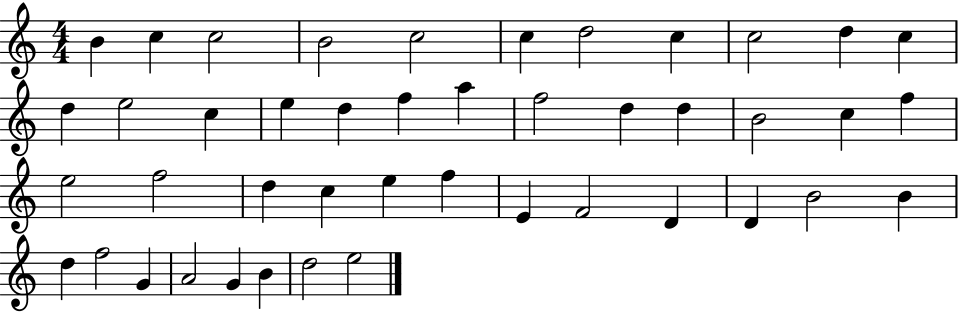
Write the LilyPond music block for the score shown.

{
  \clef treble
  \numericTimeSignature
  \time 4/4
  \key c \major
  b'4 c''4 c''2 | b'2 c''2 | c''4 d''2 c''4 | c''2 d''4 c''4 | \break d''4 e''2 c''4 | e''4 d''4 f''4 a''4 | f''2 d''4 d''4 | b'2 c''4 f''4 | \break e''2 f''2 | d''4 c''4 e''4 f''4 | e'4 f'2 d'4 | d'4 b'2 b'4 | \break d''4 f''2 g'4 | a'2 g'4 b'4 | d''2 e''2 | \bar "|."
}